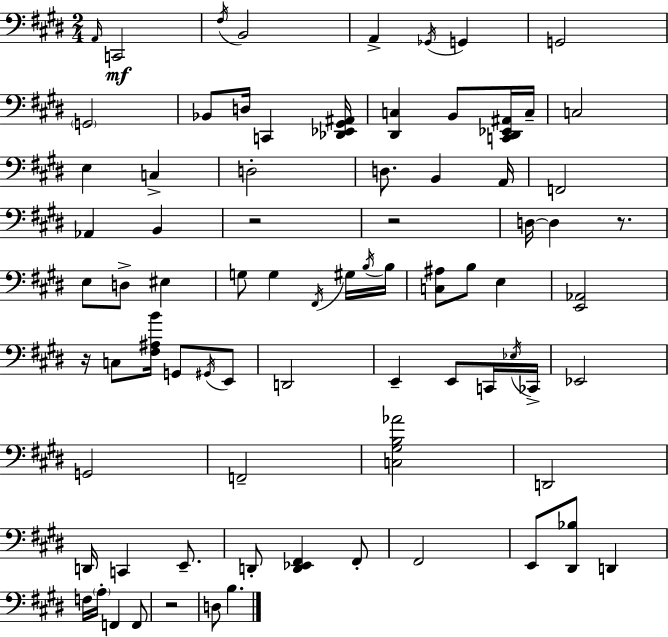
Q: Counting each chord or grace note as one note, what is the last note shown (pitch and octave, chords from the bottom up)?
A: B3